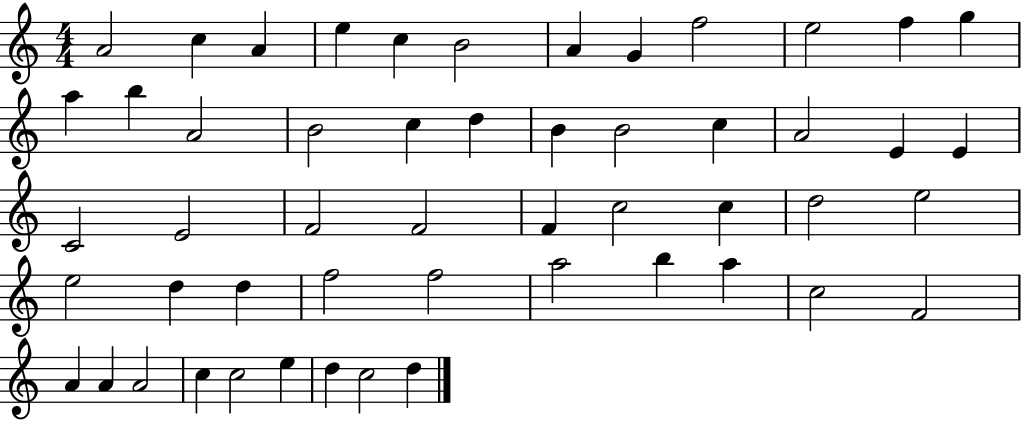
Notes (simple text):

A4/h C5/q A4/q E5/q C5/q B4/h A4/q G4/q F5/h E5/h F5/q G5/q A5/q B5/q A4/h B4/h C5/q D5/q B4/q B4/h C5/q A4/h E4/q E4/q C4/h E4/h F4/h F4/h F4/q C5/h C5/q D5/h E5/h E5/h D5/q D5/q F5/h F5/h A5/h B5/q A5/q C5/h F4/h A4/q A4/q A4/h C5/q C5/h E5/q D5/q C5/h D5/q